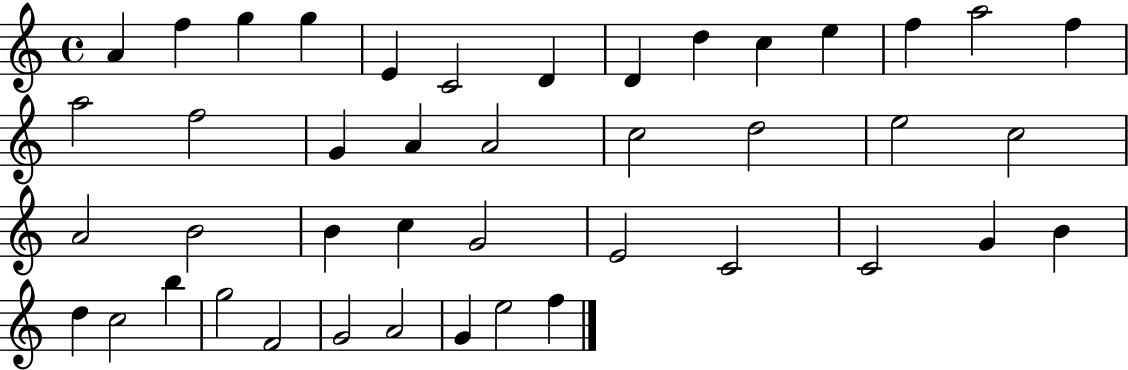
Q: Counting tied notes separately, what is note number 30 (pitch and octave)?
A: C4